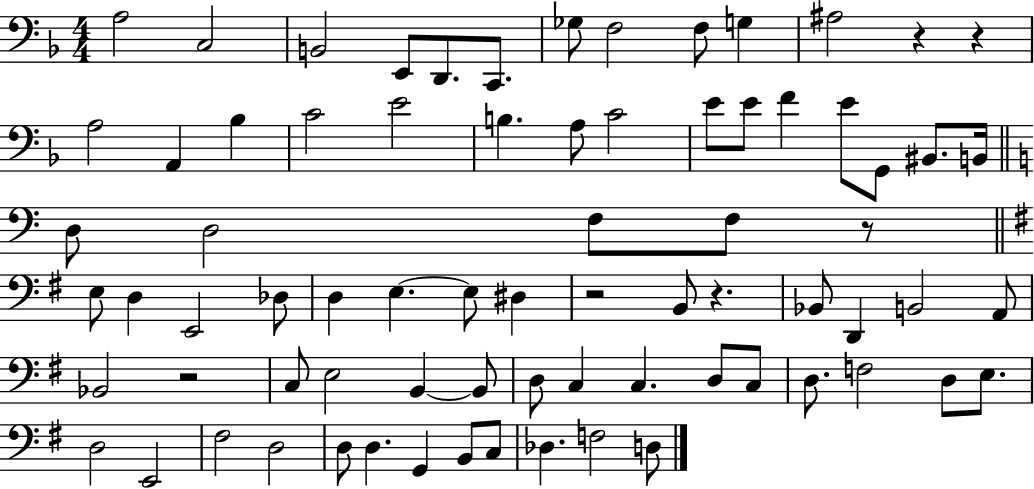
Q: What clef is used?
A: bass